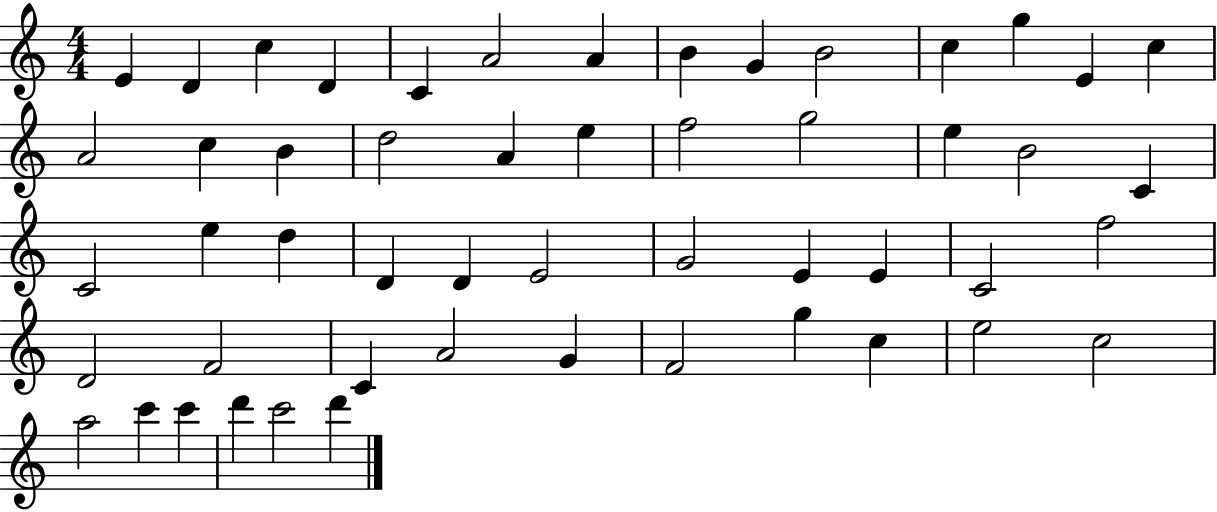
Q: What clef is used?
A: treble